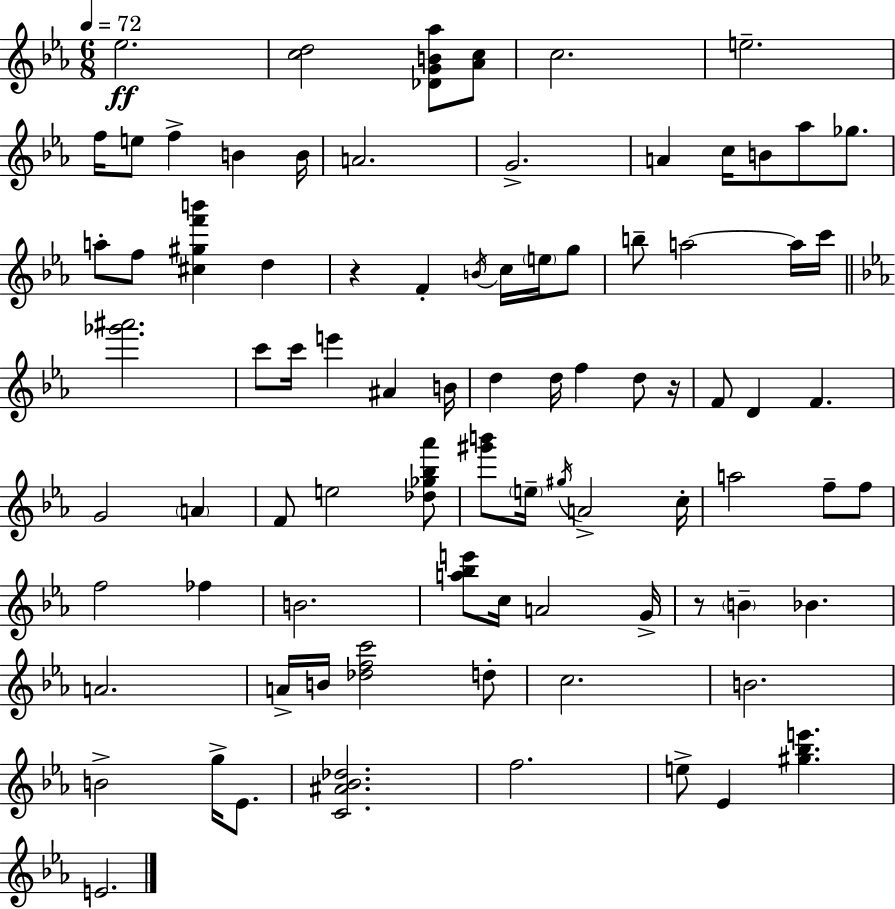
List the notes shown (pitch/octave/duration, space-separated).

Eb5/h. [C5,D5]/h [Db4,G4,B4,Ab5]/e [Ab4,C5]/e C5/h. E5/h. F5/s E5/e F5/q B4/q B4/s A4/h. G4/h. A4/q C5/s B4/e Ab5/e Gb5/e. A5/e F5/e [C#5,G#5,F6,B6]/q D5/q R/q F4/q {B4/s} C5/s E5/s G5/e B5/e A5/h A5/s C6/s [Gb6,A#6]/h. C6/e C6/s E6/q A#4/q B4/s D5/q D5/s F5/q D5/e R/s F4/e D4/q F4/q. G4/h A4/q F4/e E5/h [Db5,Gb5,Bb5,Ab6]/e [G#6,B6]/e E5/s {G#5/s} A4/h C5/s A5/h F5/e F5/e F5/h Fb5/q B4/h. [A5,Bb5,E6]/e C5/s A4/h G4/s R/e B4/q Bb4/q. A4/h. A4/s B4/s [Db5,F5,C6]/h D5/e C5/h. B4/h. B4/h G5/s Eb4/e. [C4,A#4,Bb4,Db5]/h. F5/h. E5/e Eb4/q [G#5,Bb5,E6]/q. E4/h.